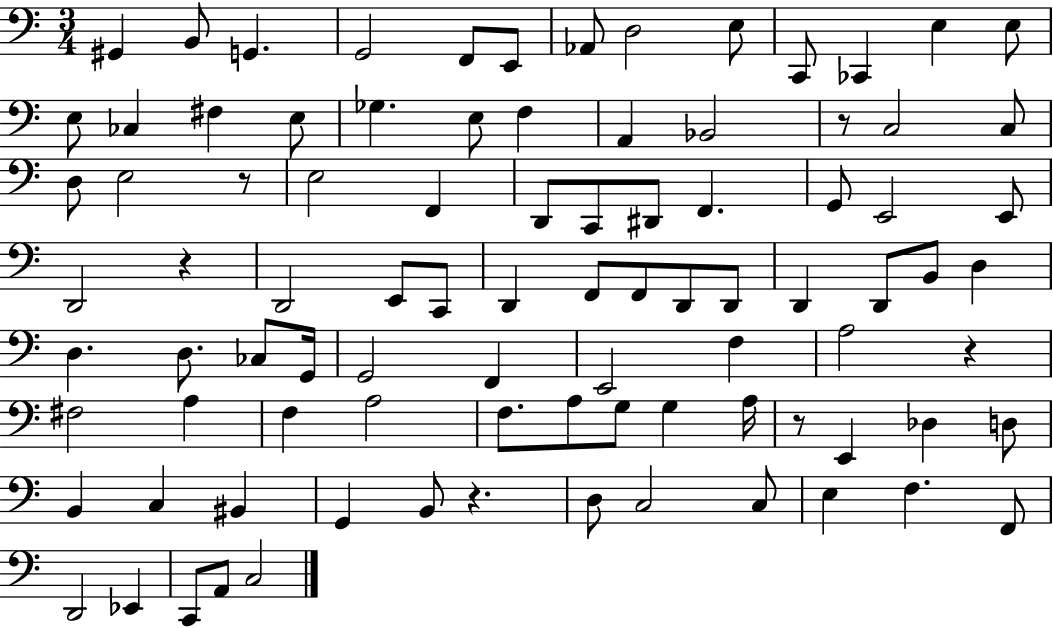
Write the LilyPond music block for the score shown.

{
  \clef bass
  \numericTimeSignature
  \time 3/4
  \key c \major
  gis,4 b,8 g,4. | g,2 f,8 e,8 | aes,8 d2 e8 | c,8 ces,4 e4 e8 | \break e8 ces4 fis4 e8 | ges4. e8 f4 | a,4 bes,2 | r8 c2 c8 | \break d8 e2 r8 | e2 f,4 | d,8 c,8 dis,8 f,4. | g,8 e,2 e,8 | \break d,2 r4 | d,2 e,8 c,8 | d,4 f,8 f,8 d,8 d,8 | d,4 d,8 b,8 d4 | \break d4. d8. ces8 g,16 | g,2 f,4 | e,2 f4 | a2 r4 | \break fis2 a4 | f4 a2 | f8. a8 g8 g4 a16 | r8 e,4 des4 d8 | \break b,4 c4 bis,4 | g,4 b,8 r4. | d8 c2 c8 | e4 f4. f,8 | \break d,2 ees,4 | c,8 a,8 c2 | \bar "|."
}